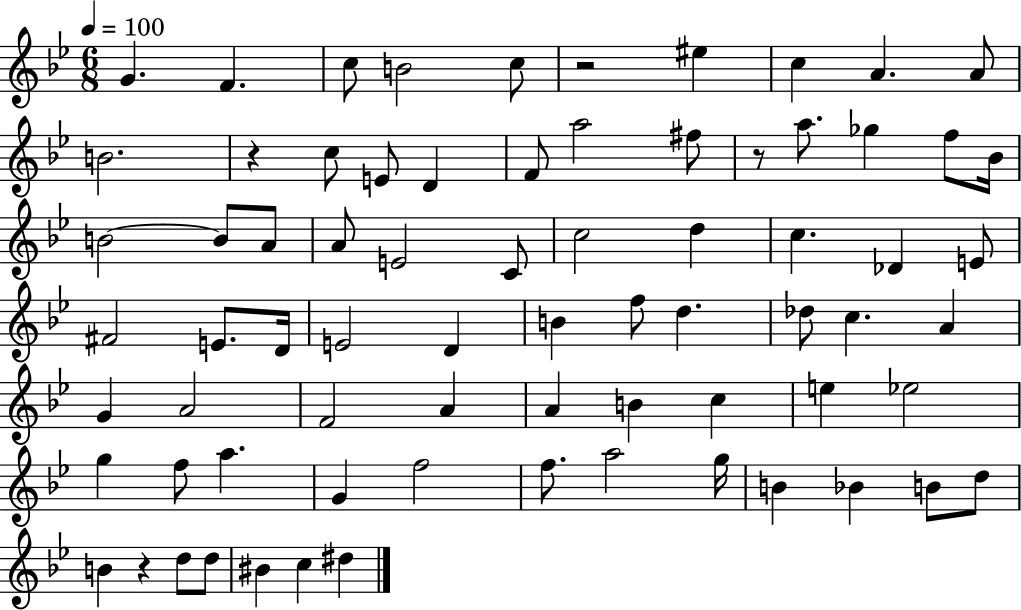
G4/q. F4/q. C5/e B4/h C5/e R/h E#5/q C5/q A4/q. A4/e B4/h. R/q C5/e E4/e D4/q F4/e A5/h F#5/e R/e A5/e. Gb5/q F5/e Bb4/s B4/h B4/e A4/e A4/e E4/h C4/e C5/h D5/q C5/q. Db4/q E4/e F#4/h E4/e. D4/s E4/h D4/q B4/q F5/e D5/q. Db5/e C5/q. A4/q G4/q A4/h F4/h A4/q A4/q B4/q C5/q E5/q Eb5/h G5/q F5/e A5/q. G4/q F5/h F5/e. A5/h G5/s B4/q Bb4/q B4/e D5/e B4/q R/q D5/e D5/e B#4/q C5/q D#5/q